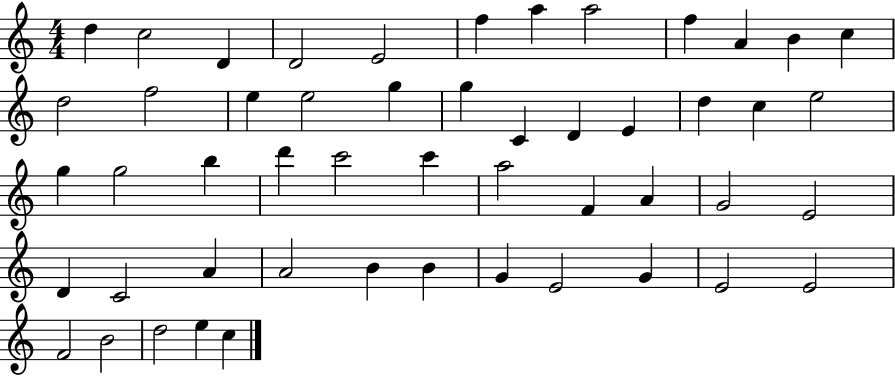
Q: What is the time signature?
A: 4/4